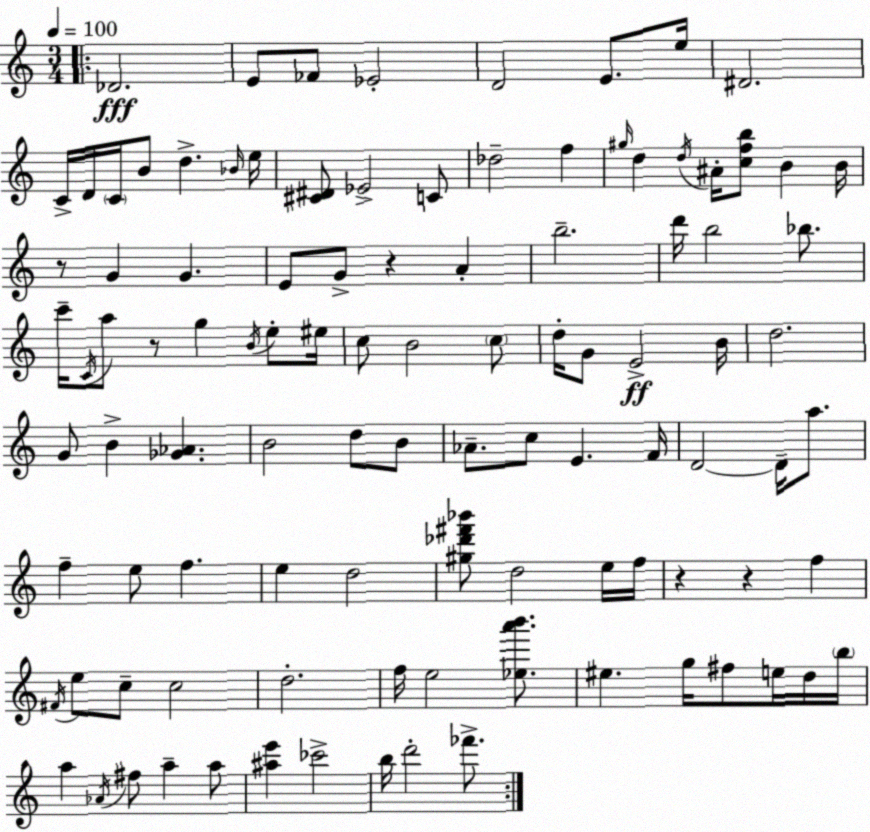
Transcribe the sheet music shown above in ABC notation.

X:1
T:
M:3/4
L:1/8
Q:1/4=100
K:Am
|: !fff!_D6 | E _F ._E4 | D4 E3/2 e/2 | ^D6 |
!accent!C/2 D/2 C/2 B !accent!d3 {_B/2} e/2 | [^C^D] !accent!_E4 =C | !tenuto!_d4 f2 | {^g/2} d2 {/d/2} .^A/2 [cfb] B2 B/2 |
z G2 G3 | E !accent!G z2 .A2 | !tenuto!b6 | d'/2 b4 _b3/2 |
!tenuto!c'/2 {/C/2} a z g2 {/B/2} .e ^e/2 | c B4 c | .d/2 G !ff!!accent!E4 B/2 | d6 |
G !accent!B2 [_G_A]3 | B4 d B | !tenuto!_A3/2 c E3 F/2 | D4- !tenuto!D/2 a3/2 |
!tenuto!f2 e f3 | e2 d4 | [^g_d'^f'_b'] =d4 e/2 =f/2 | z2 z2 f2 |
{/^F/2} e !tenuto!c c4 | .d6 | f/2 e4 [_ea'b']3/2 | ^e3 g/2 ^f =e/2 d/2 b/2 |
a2 {/_A/2} ^f !tenuto!=a2 =a | [^ae']2 !accent!_c'4 | b/2 .d'4 !accent!_f'3/2 :|